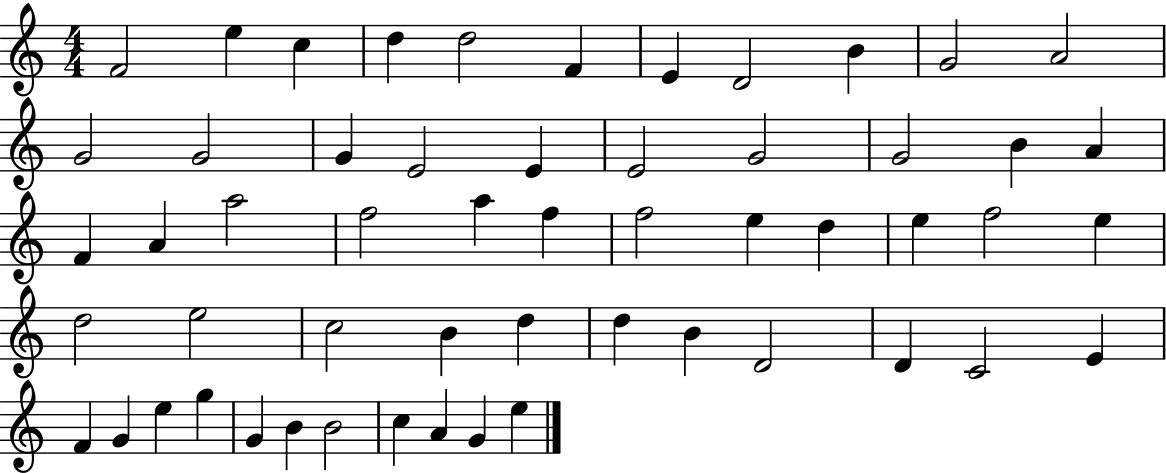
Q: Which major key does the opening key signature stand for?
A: C major